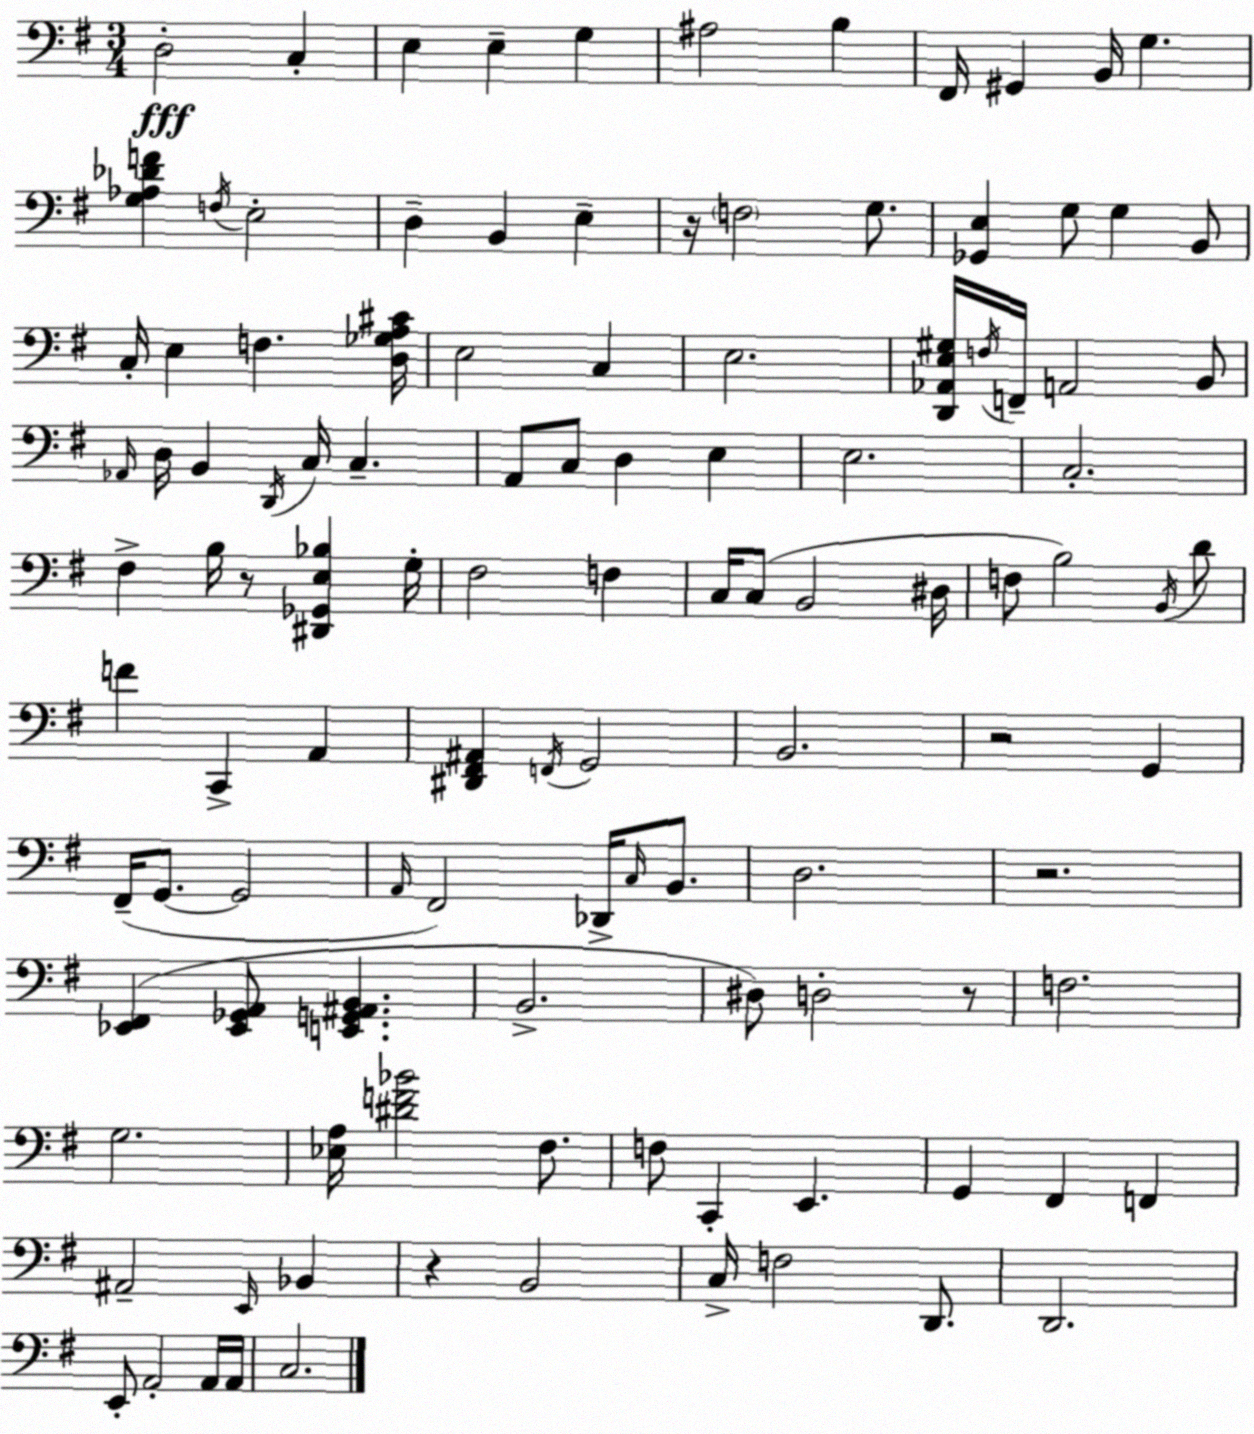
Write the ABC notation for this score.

X:1
T:
M:3/4
L:1/8
K:G clef=bass
!fff!.D,4 .C,2 | E,2 !tenuto!E,2 G,2 | ^A,4 B,2 | F,,/2 ^G,,2 B,,/2 =G,3 |
[G,_A,_D=F]2 {/=F,/2} .E,4 | !tenuto!D,2 B,,2 !tenuto!E,2 | z/2 =F,4 G,3/2 | [_G,,E,]2 =G, =G,2 B,, |
.C,/2 E,2 =F,3 [D,_G,A,^C]/2 | E,4 C,2 | E,6 | [D,,_A,,E,^G,]/2 {/=F,/2} !tenuto!=F,,/2 =A,,4 B,, |
{_A,,/2} D,/2 B,,2 {/D,,/2} C,/2 !tenuto!C,3 | A,, C, D,2 E,2 | E,6 | .C,6 |
!accent!F,2 B,/2 z [^D,,_G,,E,_B,]2 .=G,/2 | F,4 =F,2 | C,/2 (C, B,,4 ^D,/2 | =F, B,4) {/B,,/2} D |
=F2 !accent!C,,2 A,,2 | [^D,,F,,^A,,]2 {/=F,,/2} G,,4 | B,,6 | z4 G,,2 |
(!tenuto!F,,/2 G,,3/2- G,,4 | {A,,/2} F,,4) !accent!_D,,/2 {C,/2} B,,3/2 | D,6 | z6 |
([_E,,F,,]2 [_E,,_G,,A,,] [=E,,=G,,^A,,B,,]3 | !accent!B,,6 | ^D,) .=D,4 z | =F,6 |
G,6 | [_E,A,]/2 [^D=F_B]4 ^F,3/2 | =F, .C,,2 E,,3 | G,,2 F,,2 =F,,2 |
!tenuto!^A,,4 {E,,/2} _B,,2 | z2 B,,4 | !accent!C,/2 =F,4 D,,3/2 | D,,6 |
.E,, .A,,4 A,,/2 A,,/2 | C,6 |]